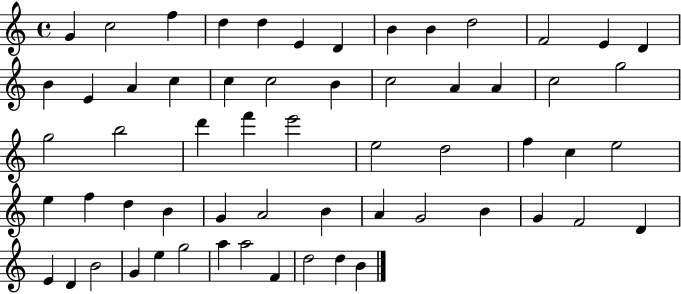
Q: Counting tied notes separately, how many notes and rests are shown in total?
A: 60